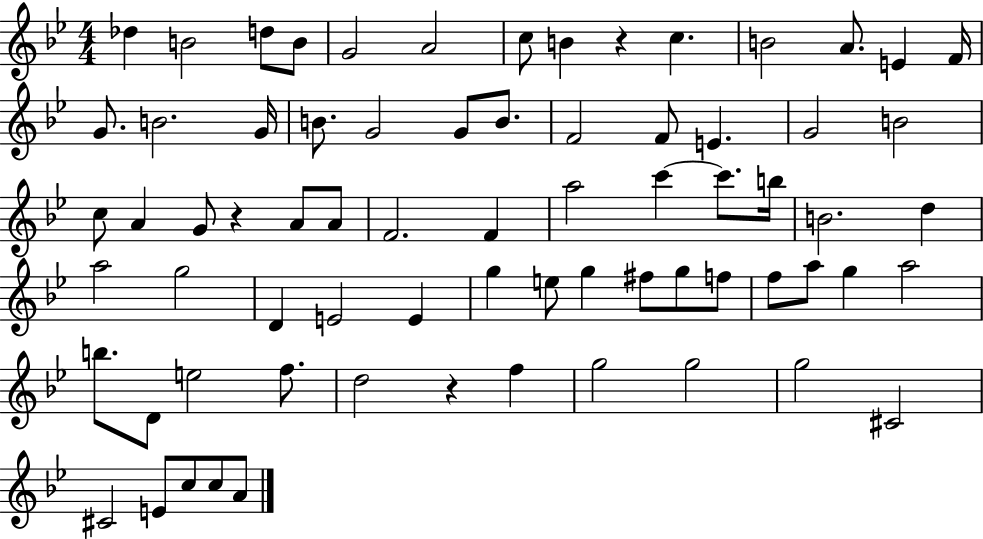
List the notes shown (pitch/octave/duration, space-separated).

Db5/q B4/h D5/e B4/e G4/h A4/h C5/e B4/q R/q C5/q. B4/h A4/e. E4/q F4/s G4/e. B4/h. G4/s B4/e. G4/h G4/e B4/e. F4/h F4/e E4/q. G4/h B4/h C5/e A4/q G4/e R/q A4/e A4/e F4/h. F4/q A5/h C6/q C6/e. B5/s B4/h. D5/q A5/h G5/h D4/q E4/h E4/q G5/q E5/e G5/q F#5/e G5/e F5/e F5/e A5/e G5/q A5/h B5/e. D4/e E5/h F5/e. D5/h R/q F5/q G5/h G5/h G5/h C#4/h C#4/h E4/e C5/e C5/e A4/e